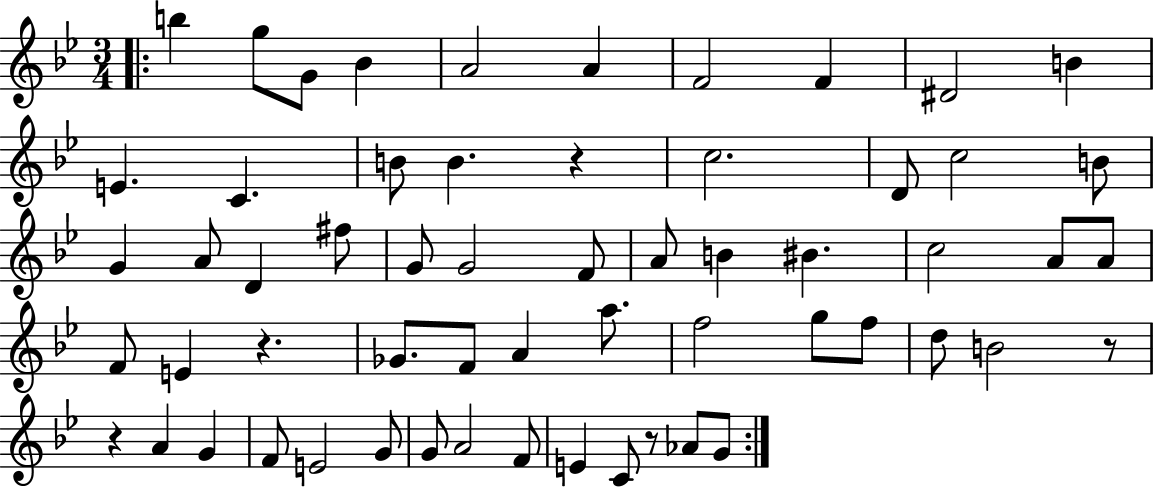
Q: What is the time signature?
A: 3/4